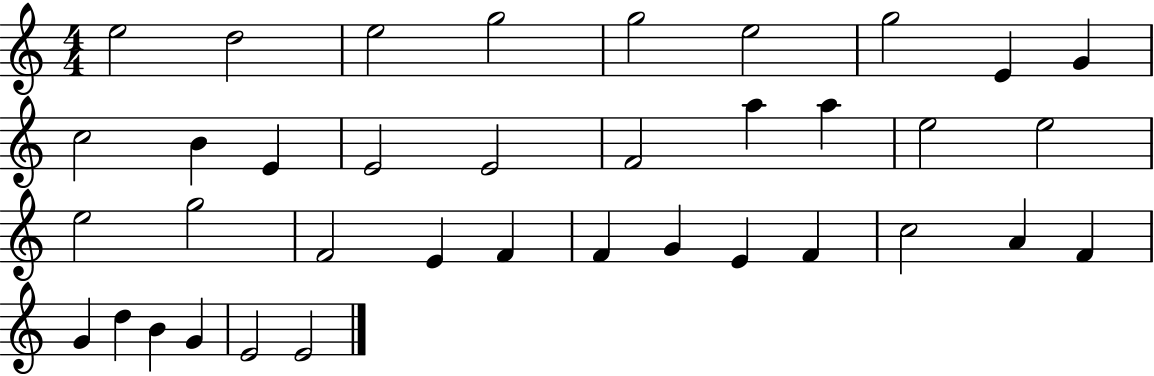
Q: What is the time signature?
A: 4/4